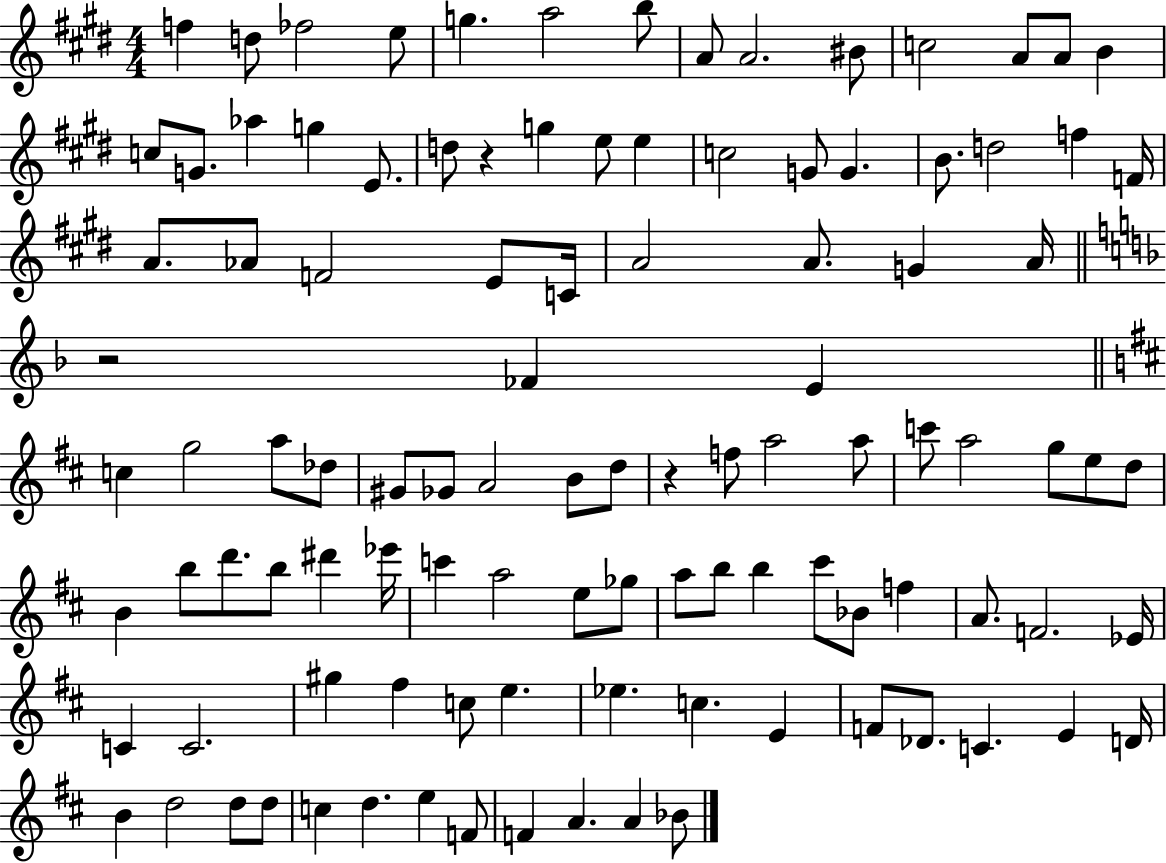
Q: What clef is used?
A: treble